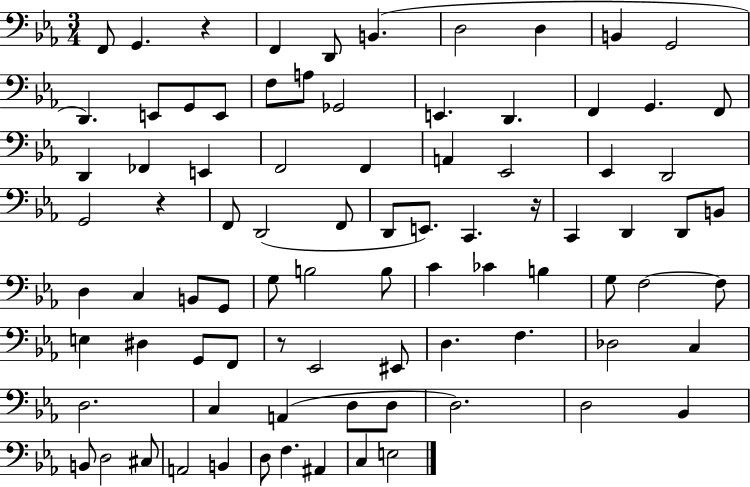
{
  \clef bass
  \numericTimeSignature
  \time 3/4
  \key ees \major
  f,8 g,4. r4 | f,4 d,8 b,4.( | d2 d4 | b,4 g,2 | \break d,4.) e,8 g,8 e,8 | f8 a8 ges,2 | e,4. d,4. | f,4 g,4. f,8 | \break d,4 fes,4 e,4 | f,2 f,4 | a,4 ees,2 | ees,4 d,2 | \break g,2 r4 | f,8 d,2( f,8 | d,8 e,8.) c,4. r16 | c,4 d,4 d,8 b,8 | \break d4 c4 b,8 g,8 | g8 b2 b8 | c'4 ces'4 b4 | g8 f2~ f8 | \break e4 dis4 g,8 f,8 | r8 ees,2 eis,8 | d4. f4. | des2 c4 | \break d2. | c4 a,4( d8 d8 | d2.) | d2 bes,4 | \break b,8 d2 cis8 | a,2 b,4 | d8 f4. ais,4 | c4 e2 | \break \bar "|."
}